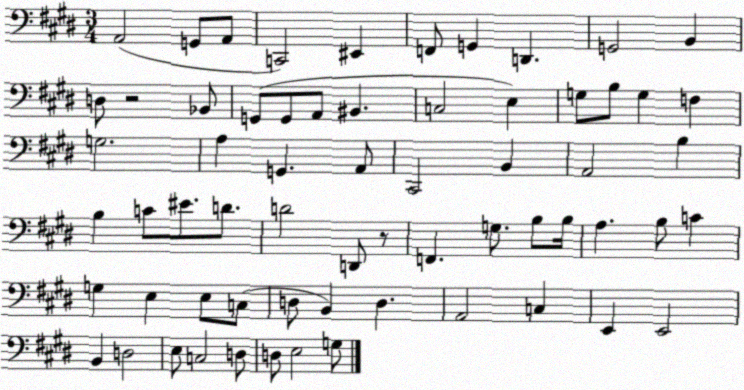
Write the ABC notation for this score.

X:1
T:
M:3/4
L:1/8
K:E clef=bass
(A,,4 =G,, A,, | =C,,4) ^E,,2 | =F,, =G,,2 =D,,3 | =G,,4 B,,2 |
=D, z4 _B,, | (=G,, =G,, A,, ^B,,3 | =C,4 E,2) | =G, B, =G,2 =F,2 |
=G,6 | A,2 =G,,3 A,, | C,,4 B,,2 | A,,4 B,2 |
B,2 =C ^E3/2 =D3/2 | =D4 =D,, z | =F,,3 =G,3/2 B, B,/2 | A,3 B, =C2 |
=G,2 E,2 E, (=C, | =D, B,,2) =D,3 | A,,4 =C,2 | E,,2 E,,4 |
B,,2 =D,4 | E, =C,4 =D, | =D, E,4 =G, |]